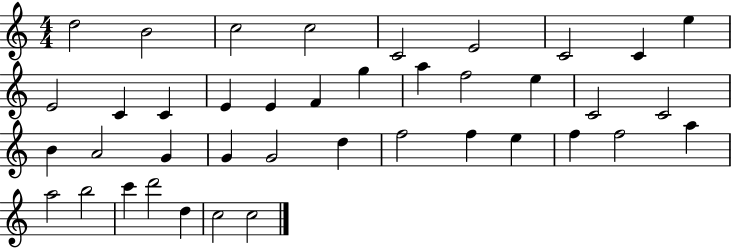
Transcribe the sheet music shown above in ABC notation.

X:1
T:
M:4/4
L:1/8
K:C
d4 B4 | c4 c4 | C4 E4 | C4 C2 e2 |
E4 C2 C2 | E2 E2 F2 g2 | a2 f4 e2 | C4 C4 |
B2 A4 G2 | G2 G4 d2 | f4 f2 e2 | f2 f4 a2 |
a4 b4 | c'2 d'4 d2 | c4 c4 |]